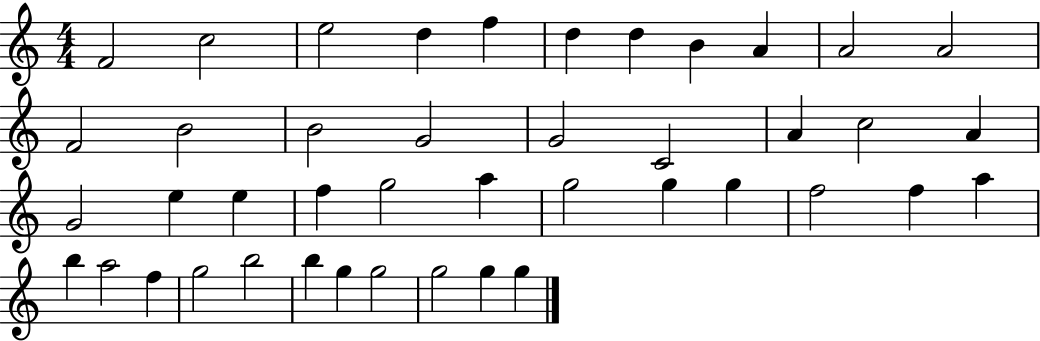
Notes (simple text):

F4/h C5/h E5/h D5/q F5/q D5/q D5/q B4/q A4/q A4/h A4/h F4/h B4/h B4/h G4/h G4/h C4/h A4/q C5/h A4/q G4/h E5/q E5/q F5/q G5/h A5/q G5/h G5/q G5/q F5/h F5/q A5/q B5/q A5/h F5/q G5/h B5/h B5/q G5/q G5/h G5/h G5/q G5/q